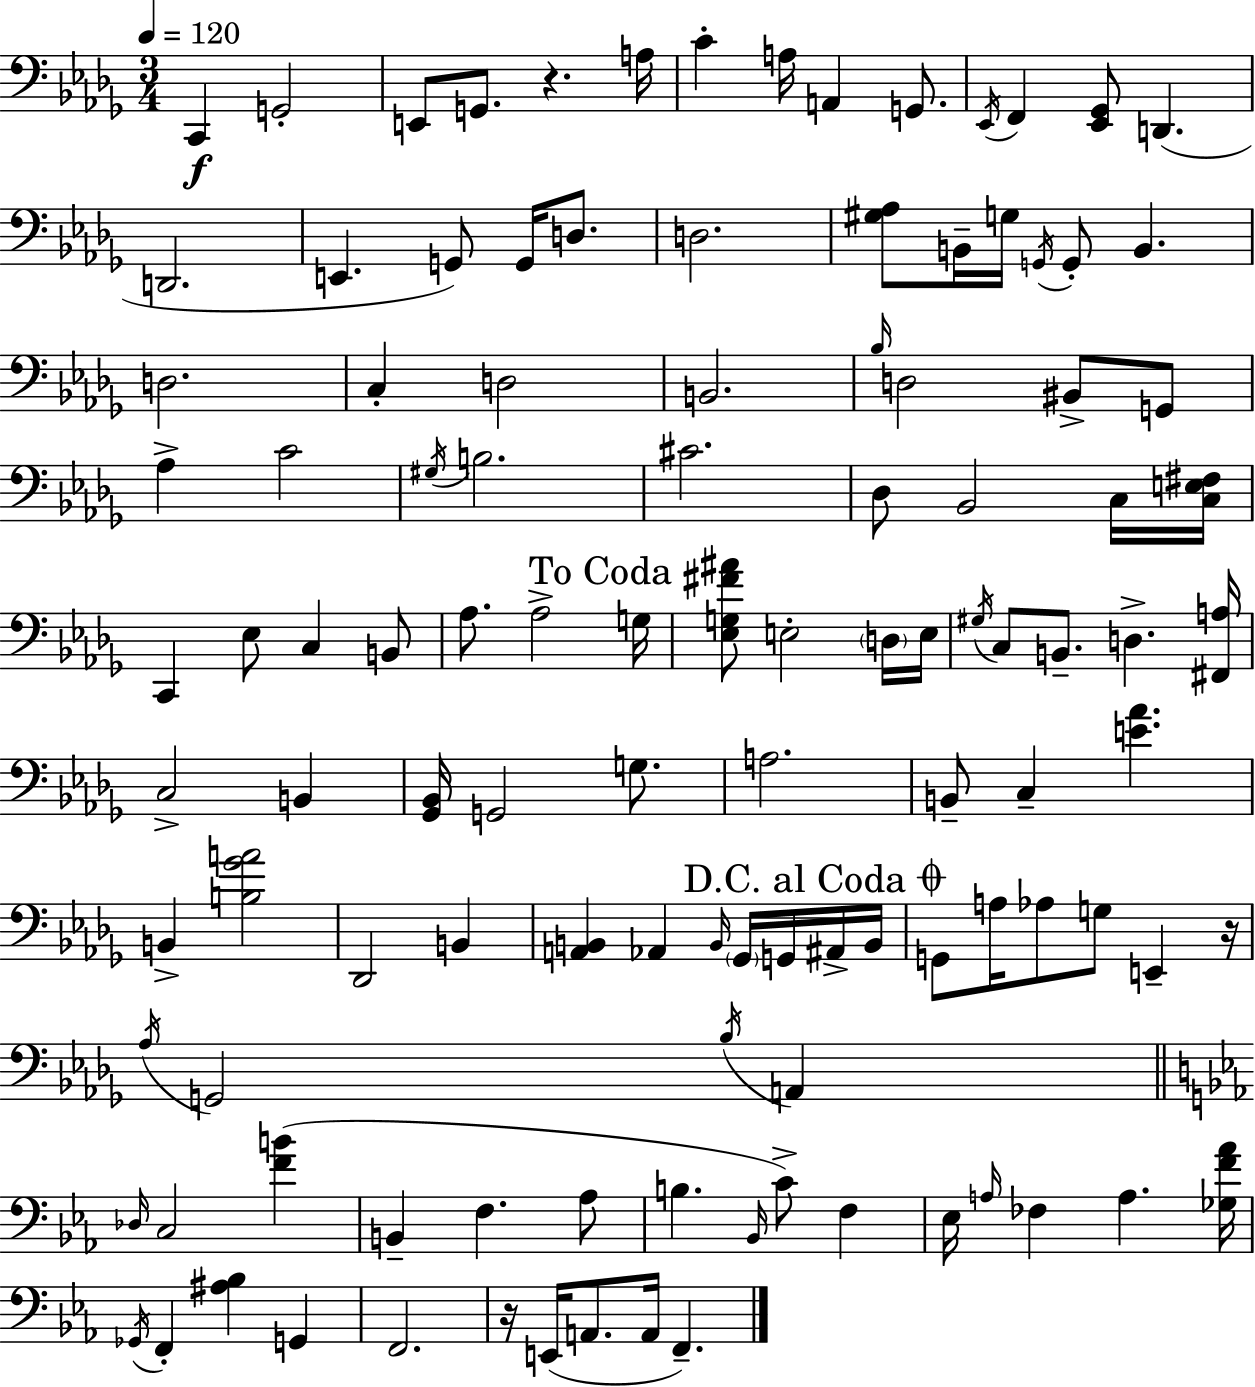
C2/q G2/h E2/e G2/e. R/q. A3/s C4/q A3/s A2/q G2/e. {Eb2/s} F2/q [Eb2,Gb2]/e D2/q. D2/h. E2/q. G2/e G2/s D3/e. D3/h. [G#3,Ab3]/e B2/s G3/s {G2/s} G2/e B2/q. D3/h. C3/q D3/h B2/h. {Bb3/s} D3/h B#2/e G2/e Ab3/q C4/h {G#3/s} B3/h. C#4/h. Db3/e Bb2/h C3/s [C3,E3,F#3]/s C2/q Eb3/e C3/q B2/e Ab3/e. Ab3/h G3/s [Eb3,G3,F#4,A#4]/e E3/h D3/s E3/s {G#3/s} C3/e B2/e. D3/q. [F#2,A3]/s C3/h B2/q [Gb2,Bb2]/s G2/h G3/e. A3/h. B2/e C3/q [E4,Ab4]/q. B2/q [B3,Gb4,A4]/h Db2/h B2/q [A2,B2]/q Ab2/q {B2/s} Gb2/s G2/s A#2/s B2/s G2/e A3/s Ab3/e G3/e E2/q R/s {Ab3/s} G2/h {Bb3/s} A2/q {Db3/s} C3/h [F4,B4]/q B2/q F3/q. Ab3/e B3/q. {Bb2/s} C4/e F3/q Eb3/s {A3/s} Fb3/q A3/q. [Gb3,F4,Ab4]/s {Gb2/s} F2/q [A#3,Bb3]/q G2/q F2/h. R/s E2/s A2/e. A2/s F2/q.